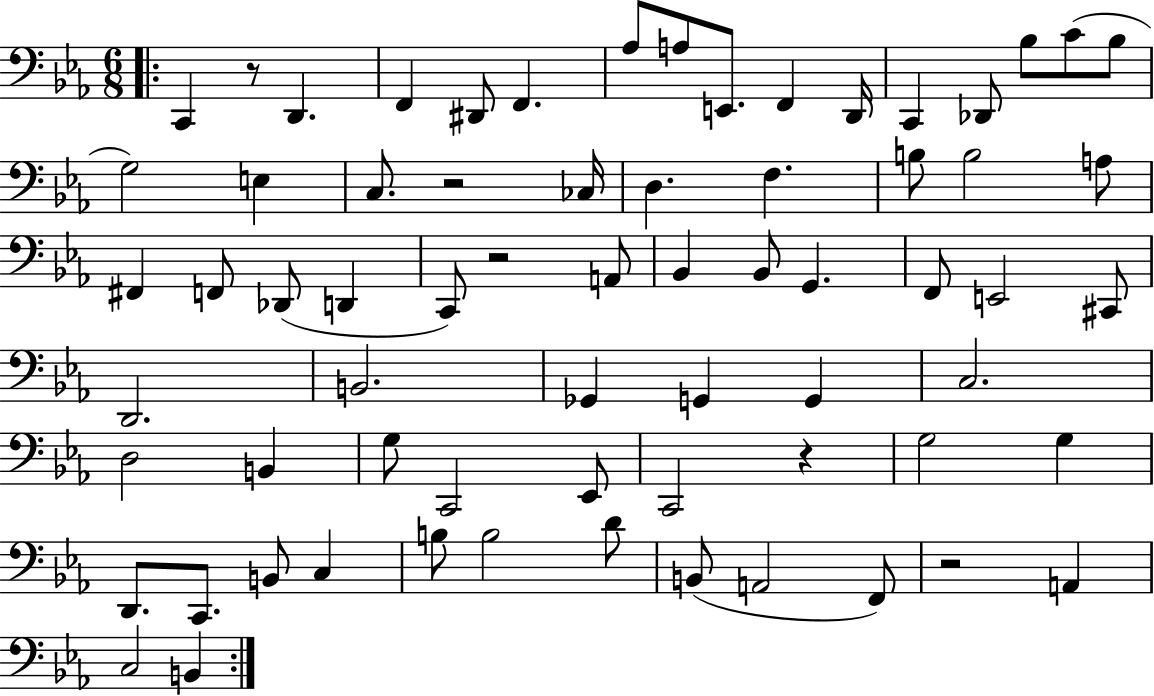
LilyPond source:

{
  \clef bass
  \numericTimeSignature
  \time 6/8
  \key ees \major
  \repeat volta 2 { \bar ".|:" c,4 r8 d,4. | f,4 dis,8 f,4. | aes8 a8 e,8. f,4 d,16 | c,4 des,8 bes8 c'8( bes8 | \break g2) e4 | c8. r2 ces16 | d4. f4. | b8 b2 a8 | \break fis,4 f,8 des,8( d,4 | c,8) r2 a,8 | bes,4 bes,8 g,4. | f,8 e,2 cis,8 | \break d,2. | b,2. | ges,4 g,4 g,4 | c2. | \break d2 b,4 | g8 c,2 ees,8 | c,2 r4 | g2 g4 | \break d,8. c,8. b,8 c4 | b8 b2 d'8 | b,8( a,2 f,8) | r2 a,4 | \break c2 b,4 | }
}